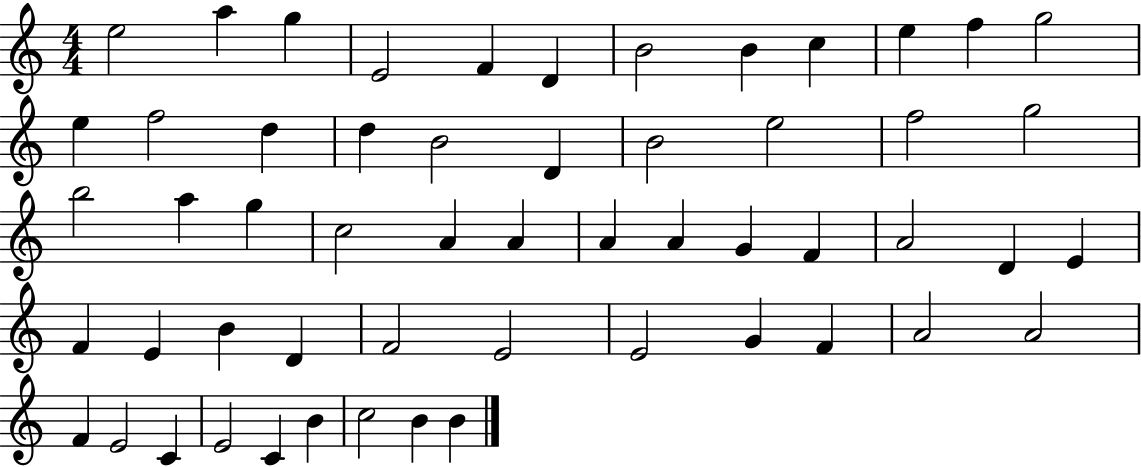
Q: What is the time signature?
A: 4/4